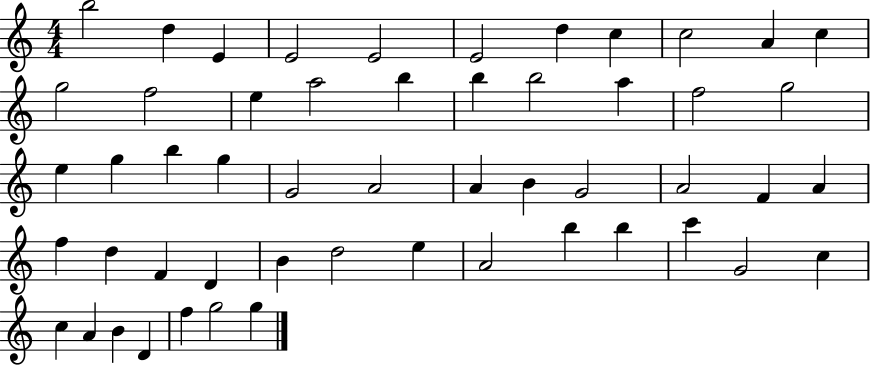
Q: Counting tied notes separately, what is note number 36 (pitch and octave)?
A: F4